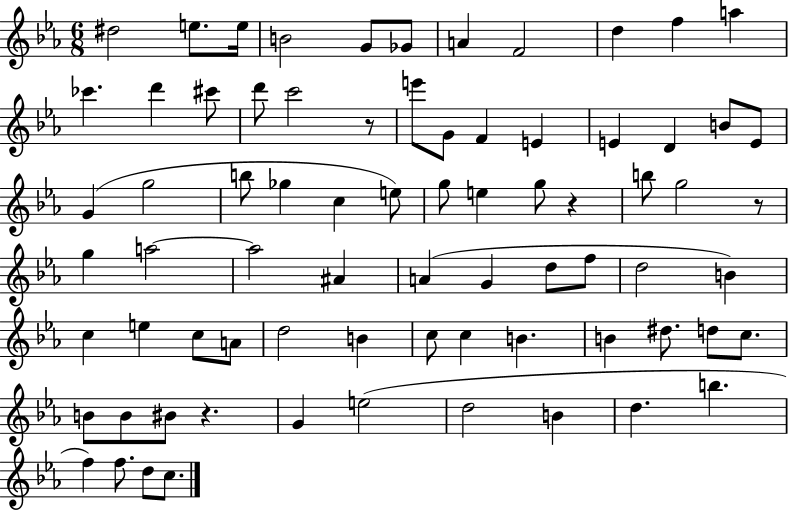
D#5/h E5/e. E5/s B4/h G4/e Gb4/e A4/q F4/h D5/q F5/q A5/q Cb6/q. D6/q C#6/e D6/e C6/h R/e E6/e G4/e F4/q E4/q E4/q D4/q B4/e E4/e G4/q G5/h B5/e Gb5/q C5/q E5/e G5/e E5/q G5/e R/q B5/e G5/h R/e G5/q A5/h A5/h A#4/q A4/q G4/q D5/e F5/e D5/h B4/q C5/q E5/q C5/e A4/e D5/h B4/q C5/e C5/q B4/q. B4/q D#5/e. D5/e C5/e. B4/e B4/e B#4/e R/q. G4/q E5/h D5/h B4/q D5/q. B5/q. F5/q F5/e. D5/e C5/e.